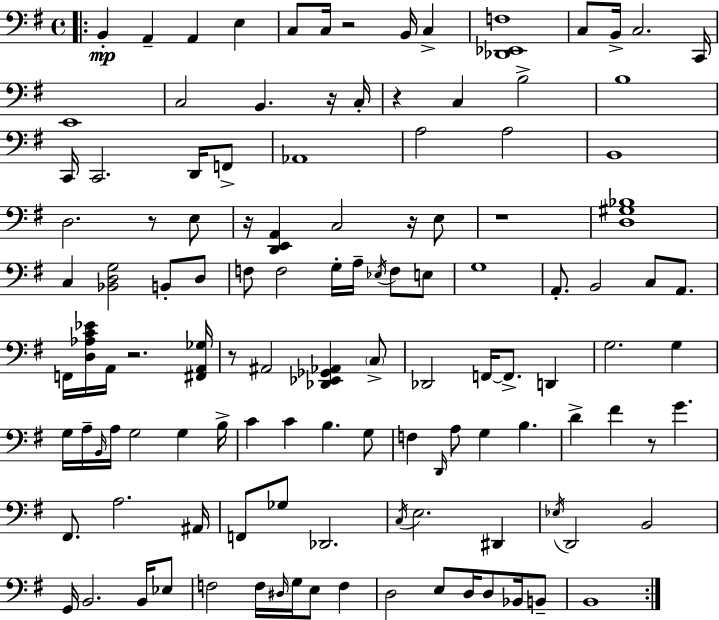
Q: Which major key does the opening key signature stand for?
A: G major